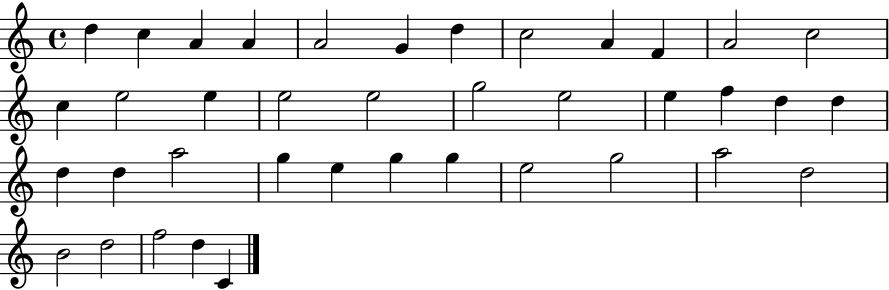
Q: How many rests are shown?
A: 0